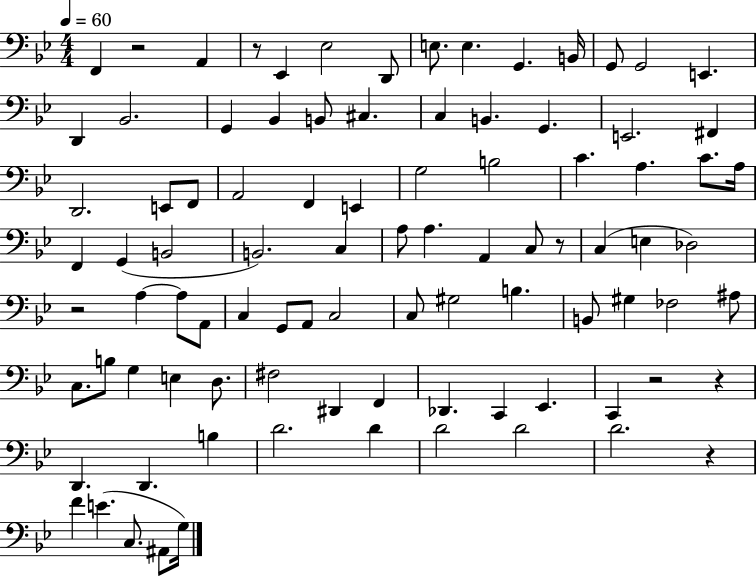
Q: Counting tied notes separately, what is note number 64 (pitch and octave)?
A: G3